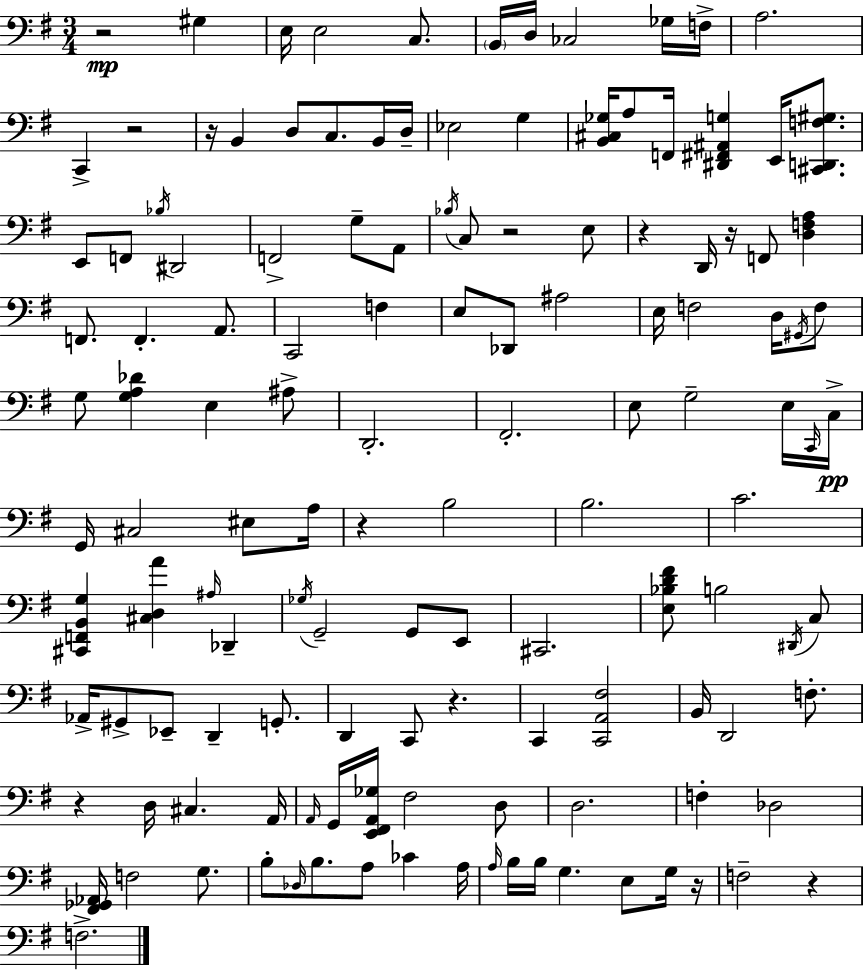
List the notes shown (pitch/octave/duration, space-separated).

R/h G#3/q E3/s E3/h C3/e. B2/s D3/s Cb3/h Gb3/s F3/s A3/h. C2/q R/h R/s B2/q D3/e C3/e. B2/s D3/s Eb3/h G3/q [B2,C#3,Gb3]/s A3/e F2/s [D#2,F#2,A#2,G3]/q E2/s [C#2,D2,F3,G#3]/e. E2/e F2/e {Bb3/s} D#2/h F2/h G3/e A2/e {Bb3/s} C3/e R/h E3/e R/q D2/s R/s F2/e [D3,F3,A3]/q F2/e. F2/q. A2/e. C2/h F3/q E3/e Db2/e A#3/h E3/s F3/h D3/s {G#2/s} F3/e G3/e [G3,A3,Db4]/q E3/q A#3/e D2/h. F#2/h. E3/e G3/h E3/s {C2/s} C3/s G2/s C#3/h E#3/e A3/s R/q B3/h B3/h. C4/h. [C#2,F2,B2,G3]/q [C#3,D3,A4]/q {A#3/s} Db2/q {Gb3/s} G2/h G2/e E2/e C#2/h. [E3,Bb3,D4,F#4]/e B3/h {D#2/s} C3/e Ab2/s G#2/e Eb2/e D2/q G2/e. D2/q C2/e R/q. C2/q [C2,A2,F#3]/h B2/s D2/h F3/e. R/q D3/s C#3/q. A2/s {A2/s} G2/s [E2,F#2,A2,Gb3]/s F#3/h D3/e D3/h. F3/q Db3/h [F#2,Gb2,Ab2]/s F3/h G3/e. B3/e {Db3/s} B3/e. A3/e Cb4/q A3/s {A3/s} B3/s B3/s G3/q. E3/e G3/s R/s F3/h R/q F3/h.